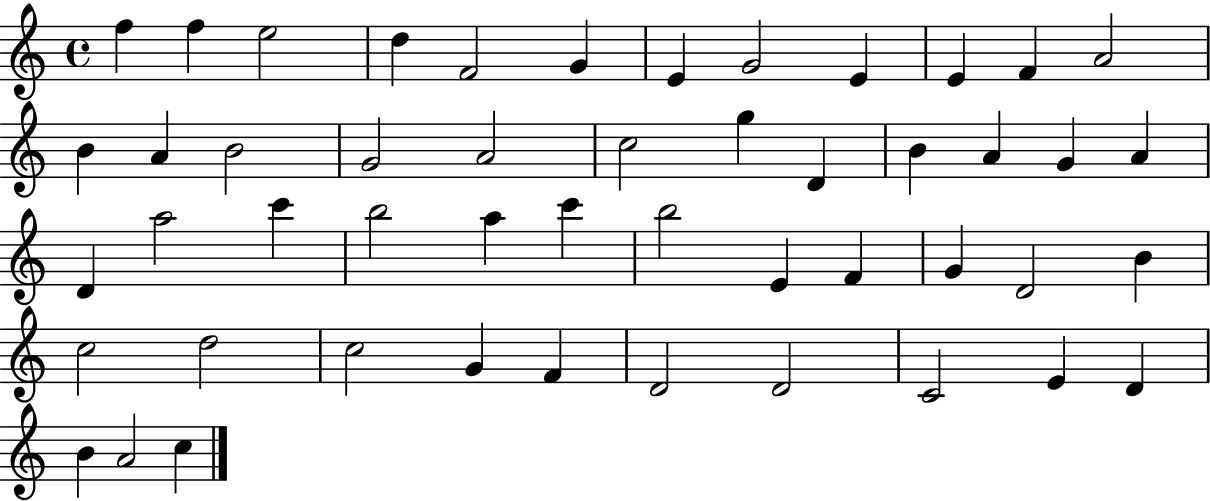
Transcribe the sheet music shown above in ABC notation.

X:1
T:
M:C
L:1/8
K:C
f2 f2 e4 | d2 F4 G2 | E2 G4 E2 | E2 F2 A4 |
B2 A2 B4 | G4 A4 | c4 g2 D2 | B2 A2 G2 A2 |
D2 a4 c'2 | b4 a2 c'2 | b4 E2 F2 | G2 D4 B2 |
c4 d4 | c4 G2 F2 | D4 D4 | C4 E2 D2 |
B2 A4 c2 |]